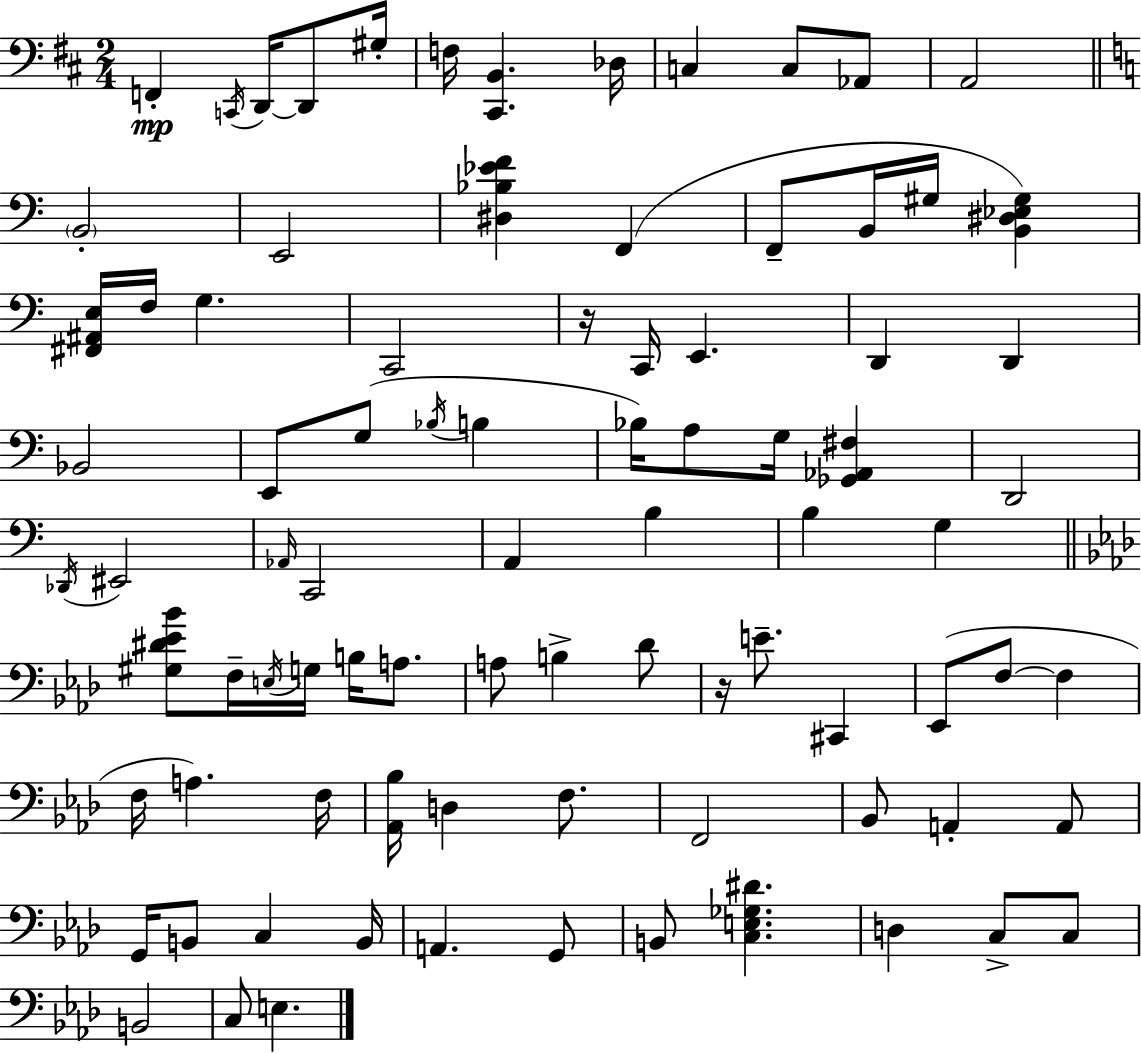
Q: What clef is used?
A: bass